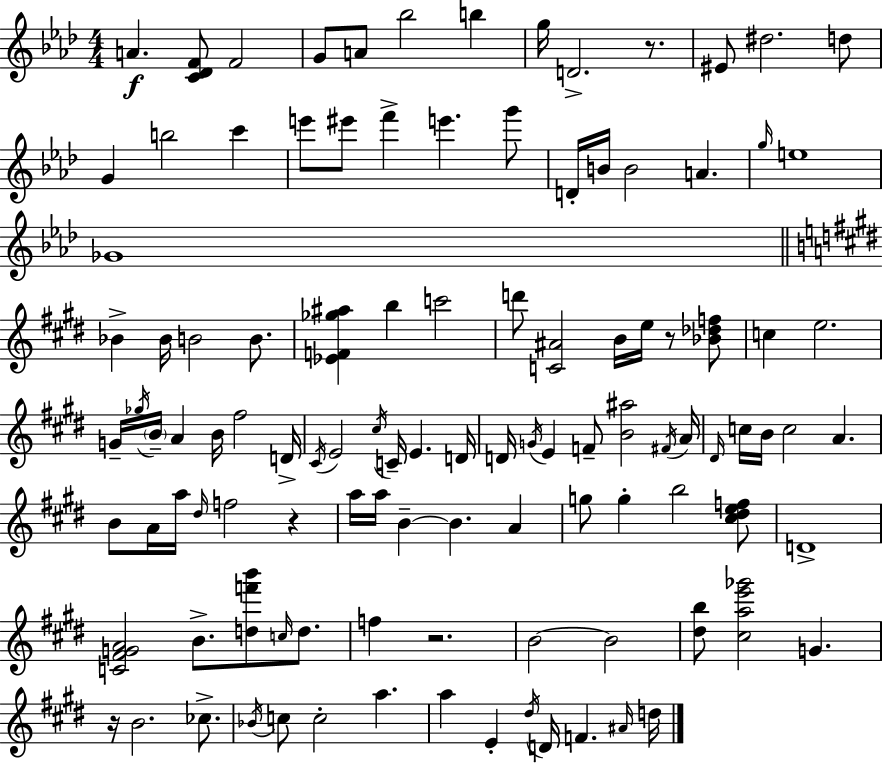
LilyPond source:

{
  \clef treble
  \numericTimeSignature
  \time 4/4
  \key f \minor
  a'4.\f <c' des' f'>8 f'2 | g'8 a'8 bes''2 b''4 | g''16 d'2.-> r8. | eis'8 dis''2. d''8 | \break g'4 b''2 c'''4 | e'''8 eis'''8 f'''4-> e'''4. g'''8 | d'16-. b'16 b'2 a'4. | \grace { g''16 } e''1 | \break ges'1 | \bar "||" \break \key e \major bes'4-> bes'16 b'2 b'8. | <ees' f' ges'' ais''>4 b''4 c'''2 | d'''8 <c' ais'>2 b'16 e''16 r8 <bes' des'' f''>8 | c''4 e''2. | \break g'16-- \acciaccatura { ges''16 } \parenthesize b'16-- a'4 b'16 fis''2 d'16-> | \acciaccatura { cis'16 } e'2 \acciaccatura { cis''16 } c'16-- e'4. d'16 | d'16 \acciaccatura { g'16 } e'4 f'8-- <b' ais''>2 \acciaccatura { fis'16 } a'16 | \grace { dis'16 } c''16 b'16 c''2 a'4. | \break b'8 a'16 a''16 \grace { dis''16 } f''2 r4 | a''16 a''16 b'4--~ b'4. a'4 | g''8 g''4-. b''2 <cis'' dis'' e'' f''>8 | d'1-> | \break <c' fis' g' a'>2 b'8.-> <d'' f''' b'''>8 \grace { c''16 } d''8. | f''4 r2. | b'2~ b'2 | <dis'' b''>8 <cis'' a'' e''' ges'''>2 g'4. | \break r16 b'2. ces''8.-> | \acciaccatura { bes'16 } c''8 c''2-. a''4. | a''4 e'4-. \acciaccatura { dis''16 } d'16 f'4. \grace { ais'16 } d''16 | \bar "|."
}